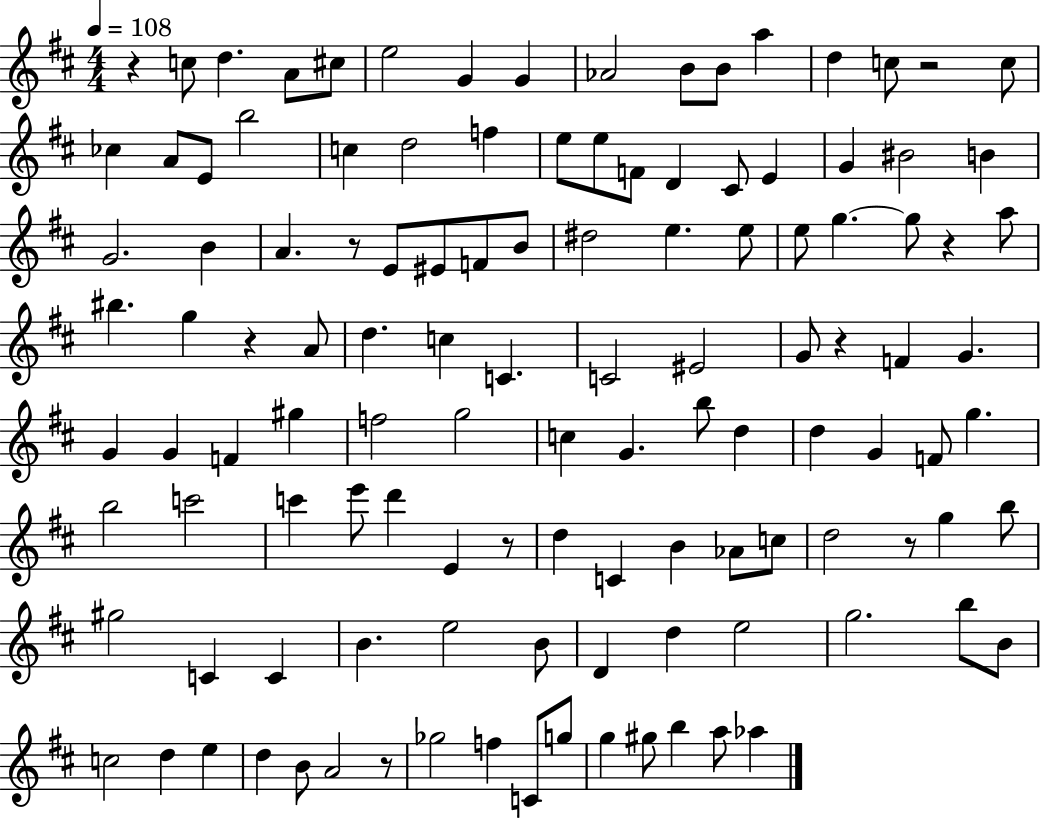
R/q C5/e D5/q. A4/e C#5/e E5/h G4/q G4/q Ab4/h B4/e B4/e A5/q D5/q C5/e R/h C5/e Cb5/q A4/e E4/e B5/h C5/q D5/h F5/q E5/e E5/e F4/e D4/q C#4/e E4/q G4/q B#4/h B4/q G4/h. B4/q A4/q. R/e E4/e E#4/e F4/e B4/e D#5/h E5/q. E5/e E5/e G5/q. G5/e R/q A5/e B#5/q. G5/q R/q A4/e D5/q. C5/q C4/q. C4/h E#4/h G4/e R/q F4/q G4/q. G4/q G4/q F4/q G#5/q F5/h G5/h C5/q G4/q. B5/e D5/q D5/q G4/q F4/e G5/q. B5/h C6/h C6/q E6/e D6/q E4/q R/e D5/q C4/q B4/q Ab4/e C5/e D5/h R/e G5/q B5/e G#5/h C4/q C4/q B4/q. E5/h B4/e D4/q D5/q E5/h G5/h. B5/e B4/e C5/h D5/q E5/q D5/q B4/e A4/h R/e Gb5/h F5/q C4/e G5/e G5/q G#5/e B5/q A5/e Ab5/q